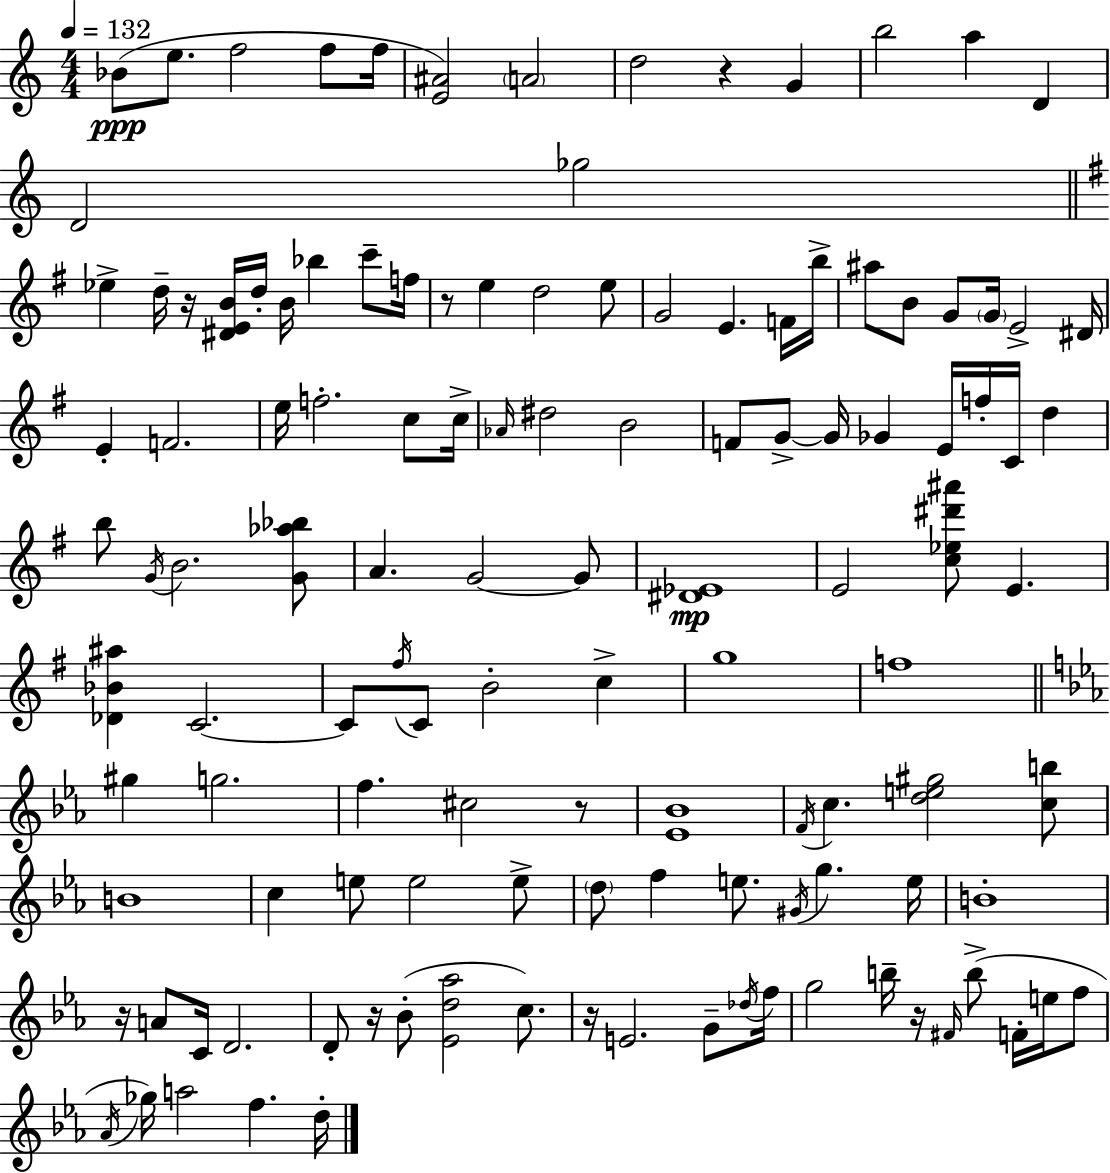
Bb4/e E5/e. F5/h F5/e F5/s [E4,A#4]/h A4/h D5/h R/q G4/q B5/h A5/q D4/q D4/h Gb5/h Eb5/q D5/s R/s [D#4,E4,B4]/s D5/s B4/s Bb5/q C6/e F5/s R/e E5/q D5/h E5/e G4/h E4/q. F4/s B5/s A#5/e B4/e G4/e G4/s E4/h D#4/s E4/q F4/h. E5/s F5/h. C5/e C5/s {Ab4/s} D#5/h B4/h F4/e G4/e G4/s Gb4/q E4/s F5/s C4/s D5/q B5/e {G4/s} B4/h. [G4,Ab5,Bb5]/e A4/q. G4/h G4/e [D#4,Eb4]/w E4/h [C5,Eb5,D#6,A#6]/e E4/q. [Db4,Bb4,A#5]/q C4/h. C4/e {F#5/s} C4/e B4/h C5/q G5/w F5/w G#5/q G5/h. F5/q. C#5/h R/e [Eb4,Bb4]/w {F4/s} C5/q. [D5,E5,G#5]/h [C5,B5]/e B4/w C5/q E5/e E5/h E5/e D5/e F5/q E5/e. {G#4/s} G5/q. E5/s B4/w R/s A4/e C4/s D4/h. D4/e R/s Bb4/e [Eb4,D5,Ab5]/h C5/e. R/s E4/h. G4/e {Db5/s} F5/s G5/h B5/s R/s {F#4/s} B5/e F4/s E5/s F5/e {Ab4/s} Gb5/s A5/h F5/q. D5/s